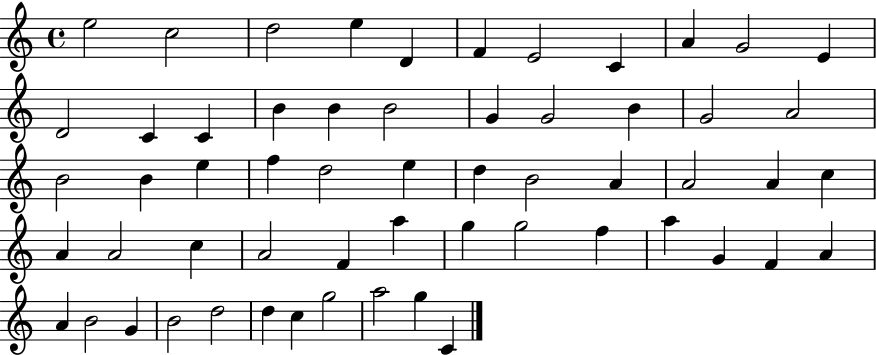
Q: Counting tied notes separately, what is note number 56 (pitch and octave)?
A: A5